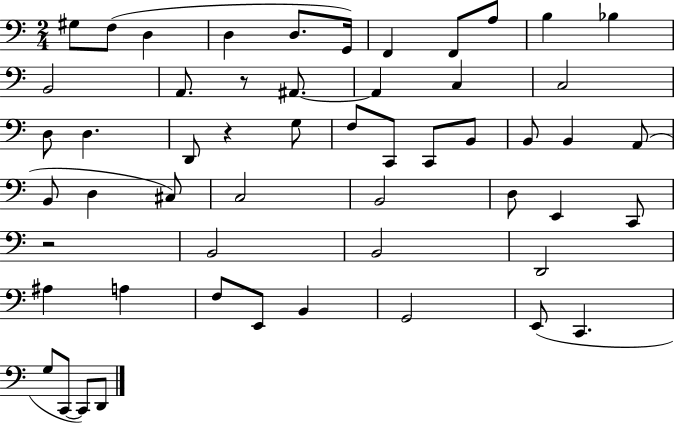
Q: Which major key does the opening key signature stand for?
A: C major